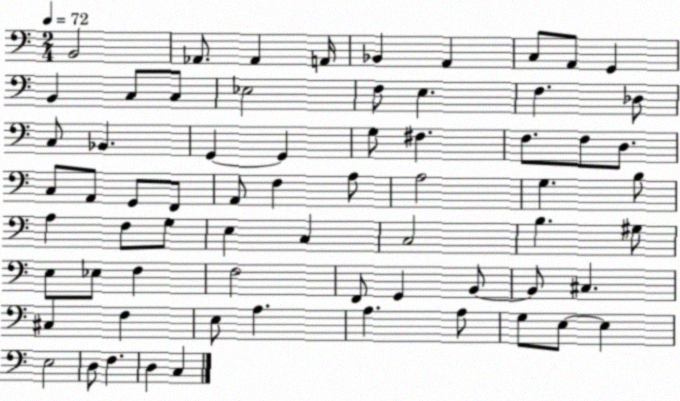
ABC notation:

X:1
T:
M:2/4
L:1/8
Q:1/4=72
K:C clef=bass
B,,4 | _A,,3/2 _A,,2 =A,,/2 | _B,,2 A,,2 | C, A,, G,,2 |
B,,2 C, C, | _E,4 | F, E,3 | F,3 _D, |
C, _B,,3 | G,,2- G,,2 | G, ^F,3 | F,3/2 F, D,3/2 |
C, A,, G,, F,, | A,, F,2 A, | A,4 | G,3 B, |
A,2 F, G, | E,2 C,2 | C,4 | B,3 ^G, |
E, _E, F,2 | F,4 | F,, G,,2 B,,- | B,, ^C,3 |
^C,2 F,2 | E, A,3 | A,3 A, | G, E,- E,2 |
E,4 | D, F,3 | D,2 C,2 |]